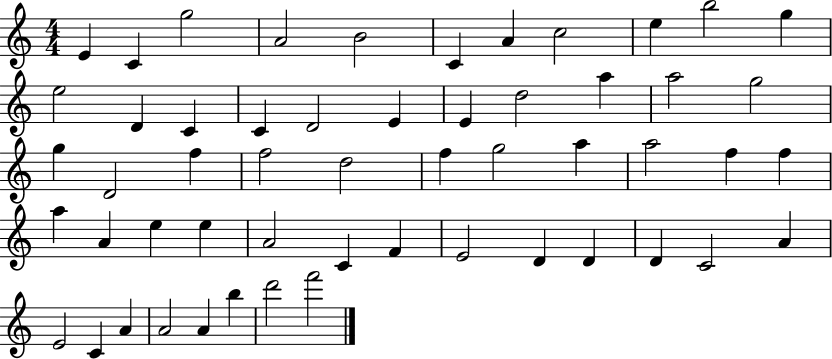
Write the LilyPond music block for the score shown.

{
  \clef treble
  \numericTimeSignature
  \time 4/4
  \key c \major
  e'4 c'4 g''2 | a'2 b'2 | c'4 a'4 c''2 | e''4 b''2 g''4 | \break e''2 d'4 c'4 | c'4 d'2 e'4 | e'4 d''2 a''4 | a''2 g''2 | \break g''4 d'2 f''4 | f''2 d''2 | f''4 g''2 a''4 | a''2 f''4 f''4 | \break a''4 a'4 e''4 e''4 | a'2 c'4 f'4 | e'2 d'4 d'4 | d'4 c'2 a'4 | \break e'2 c'4 a'4 | a'2 a'4 b''4 | d'''2 f'''2 | \bar "|."
}